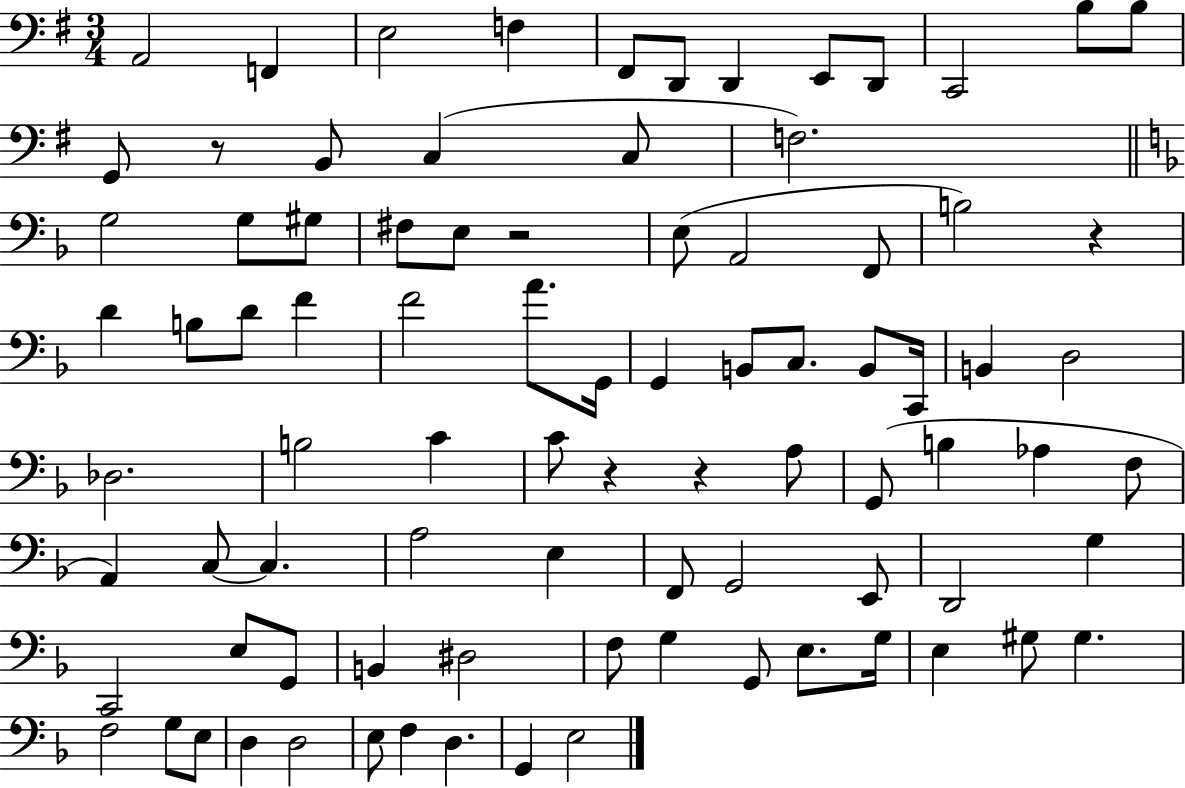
A2/h F2/q E3/h F3/q F#2/e D2/e D2/q E2/e D2/e C2/h B3/e B3/e G2/e R/e B2/e C3/q C3/e F3/h. G3/h G3/e G#3/e F#3/e E3/e R/h E3/e A2/h F2/e B3/h R/q D4/q B3/e D4/e F4/q F4/h A4/e. G2/s G2/q B2/e C3/e. B2/e C2/s B2/q D3/h Db3/h. B3/h C4/q C4/e R/q R/q A3/e G2/e B3/q Ab3/q F3/e A2/q C3/e C3/q. A3/h E3/q F2/e G2/h E2/e D2/h G3/q C2/h E3/e G2/e B2/q D#3/h F3/e G3/q G2/e E3/e. G3/s E3/q G#3/e G#3/q. F3/h G3/e E3/e D3/q D3/h E3/e F3/q D3/q. G2/q E3/h